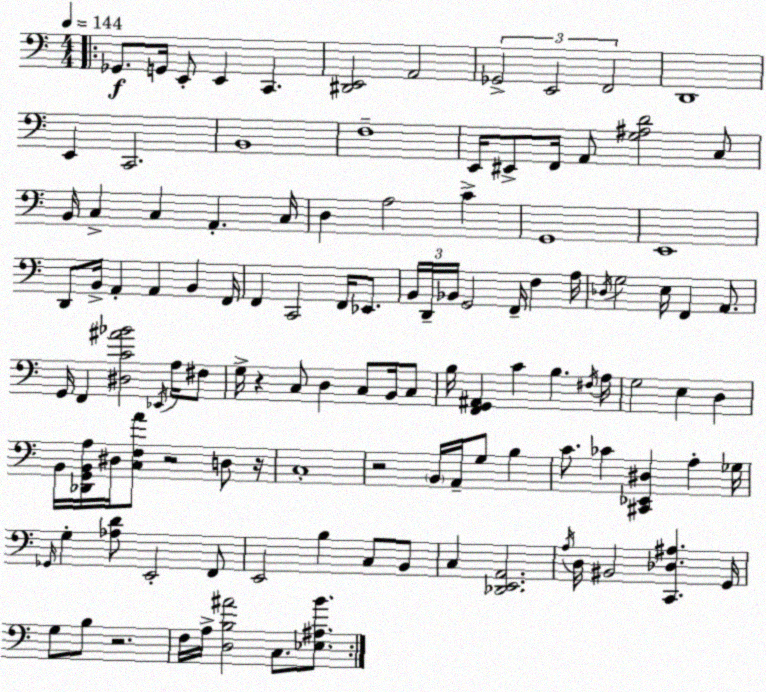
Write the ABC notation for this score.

X:1
T:
M:4/4
L:1/8
Q:1/4=144
K:Am clef=bass
|: !f!_G,,3/2 =G,,/2 .E,, E,,2 C,,3 | [^D,,E,,]4 A,,4 | (3!accent!_G,,4 E,,4 F,,4 | D,,8 |
E,,2 C,,6 | B,,8 | !tenuto!F,8 | E,,/2 !accent!^E,, F,,/2 A,, [G,^A,D]4 C, |
B,,/2 !accent!C,2 C,2 .A,,3 C,/2 | D,2 A,4 !accent!C2 | G,,8 | E,,8 |
D,, !accent!B,,/2 .A,,2 A,,2 B,,2 F,,/2 | F,,2 C,,4 F,,/2 _E,,3/2 | (3B,,/2 !tenuto!D,,/2 _B,,/2 G,,4 !tenuto!F,,/2 F,2 A,/2 | {/_D,/2} G,4 E,/2 F,,2 A,,3/2 |
G,,/2 F,,2 [^D,C^A_B]4 {/_E,,/2} =A,/2 ^F, | !accent!G,/2 z2 C, D,2 C, B,,/2 C, | B,/2 [F,,G,,^A,,]2 C2 B,3 {/^F,/2} =A,/2 | G,4 E,2 D,2 |
B,,/2 [_D,,G,,B,,A,]/2 ^D,/2 [C,F,A] z4 =D, z/2 | .C,8 | z4 B,,/2 !tenuto!A,,/2 G, B,2 | C3/2 _C2 [^C,,_E,,^D,]2 .A,2 _G,/2 |
{_G,,/2} .=G,2 [_A,D] .E,,4 F,, | E,,4 B,2 C, B,, | C,2 [_D,,E,,A,,]6 | {/A,/2} D,/2 ^B,,4 [C,,_D,^A,]3 G,,/2 |
G, B, z6 | F,/2 !accent!A,/2 [D,B,^A]4 C,3/2 [_E,^A,B]3/2 :|